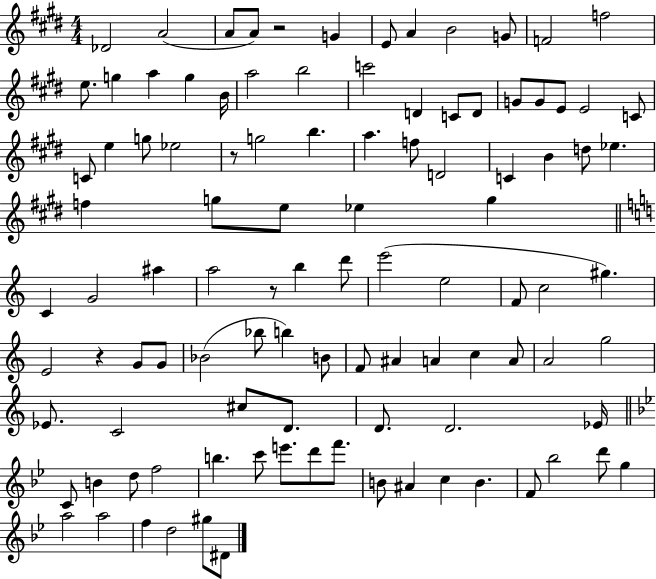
Db4/h A4/h A4/e A4/e R/h G4/q E4/e A4/q B4/h G4/e F4/h F5/h E5/e. G5/q A5/q G5/q B4/s A5/h B5/h C6/h D4/q C4/e D4/e G4/e G4/e E4/e E4/h C4/e C4/e E5/q G5/e Eb5/h R/e G5/h B5/q. A5/q. F5/e D4/h C4/q B4/q D5/e Eb5/q. F5/q G5/e E5/e Eb5/q G5/q C4/q G4/h A#5/q A5/h R/e B5/q D6/e E6/h E5/h F4/e C5/h G#5/q. E4/h R/q G4/e G4/e Bb4/h Bb5/e B5/q B4/e F4/e A#4/q A4/q C5/q A4/e A4/h G5/h Eb4/e. C4/h C#5/e D4/e. D4/e. D4/h. Eb4/s C4/e B4/q D5/e F5/h B5/q. C6/e E6/e. D6/e F6/e. B4/e A#4/q C5/q B4/q. F4/e Bb5/h D6/e G5/q A5/h A5/h F5/q D5/h G#5/e D#4/e